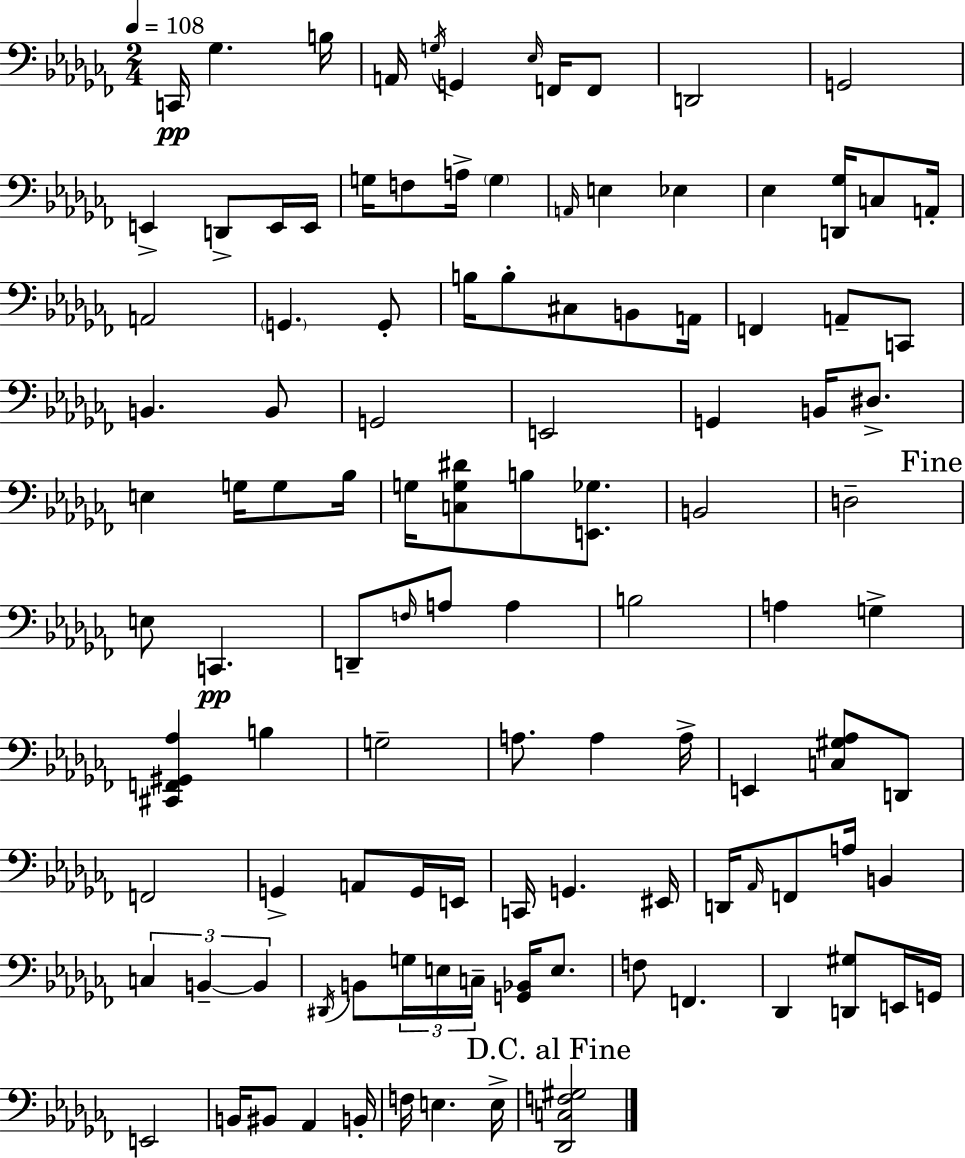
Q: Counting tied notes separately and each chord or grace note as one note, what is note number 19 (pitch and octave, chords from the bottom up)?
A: G3